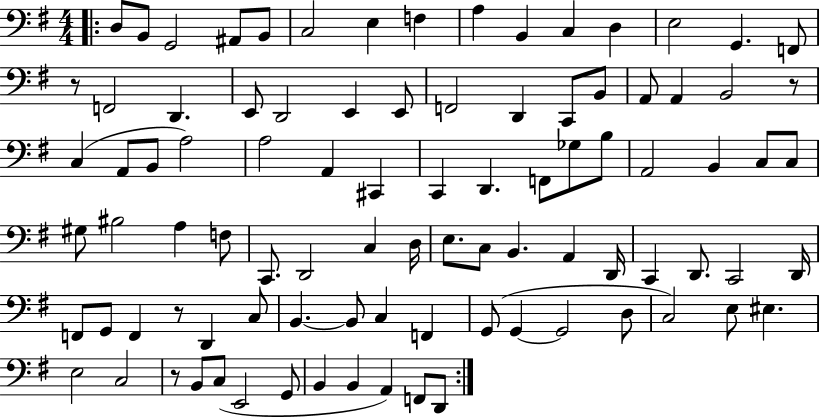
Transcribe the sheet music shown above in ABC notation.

X:1
T:
M:4/4
L:1/8
K:G clef=bass
|: D, B,, G,,4 ^A,, B,, | C,4 E,2 =F,2 | A,2 B,,2 C,2 D,2 | E,4 G,,3 =F,, |
z =F,,4 D,,3 | E,, D,,4 E,,2 E,, | =F,,4 D,,2 C,, B,, | A,, A,,2 B,,4 z |
(C,2 A,, B,, A,4) | A,4 A,,2 ^C,,2 | C,,2 D,,3 =F,, _G, B, | A,,4 B,,2 C, C, |
^G, ^B,4 A,2 =F, | C,,3/2 D,,4 C,2 D,/2 | E,3/2 C, B,,3 A,,2 D,,/2 | C,,2 D,,3/2 C,,4 D,,/2 |
=F,, G,, =F,,2 z D,,2 C, | B,,3- B,, C,2 =F,,2 | (G,, G,,2- G,,4 D, | C,4) E, ^E,3 |
E,4 C,4 | z B,, (C, E,,4 G,, | B,,2 B,,2 A,,2) =F,, D,, :|